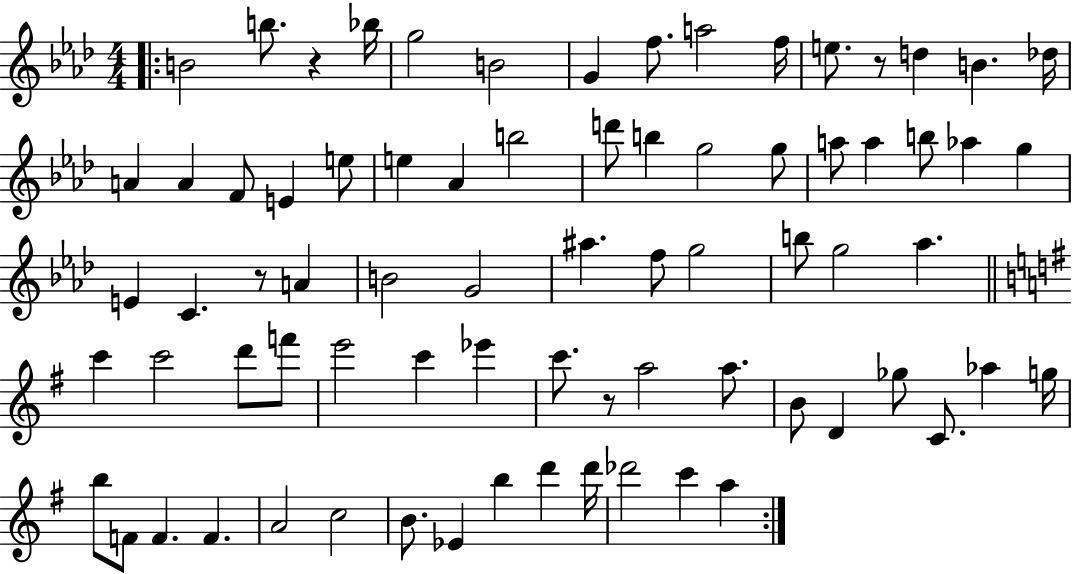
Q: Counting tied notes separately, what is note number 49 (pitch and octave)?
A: C6